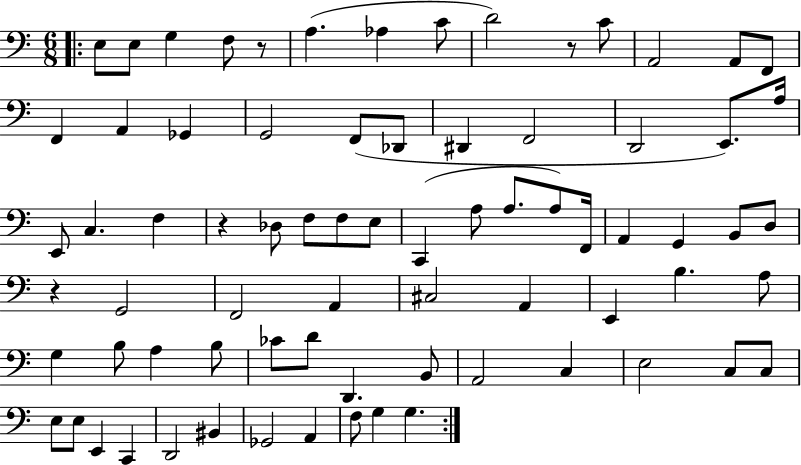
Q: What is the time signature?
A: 6/8